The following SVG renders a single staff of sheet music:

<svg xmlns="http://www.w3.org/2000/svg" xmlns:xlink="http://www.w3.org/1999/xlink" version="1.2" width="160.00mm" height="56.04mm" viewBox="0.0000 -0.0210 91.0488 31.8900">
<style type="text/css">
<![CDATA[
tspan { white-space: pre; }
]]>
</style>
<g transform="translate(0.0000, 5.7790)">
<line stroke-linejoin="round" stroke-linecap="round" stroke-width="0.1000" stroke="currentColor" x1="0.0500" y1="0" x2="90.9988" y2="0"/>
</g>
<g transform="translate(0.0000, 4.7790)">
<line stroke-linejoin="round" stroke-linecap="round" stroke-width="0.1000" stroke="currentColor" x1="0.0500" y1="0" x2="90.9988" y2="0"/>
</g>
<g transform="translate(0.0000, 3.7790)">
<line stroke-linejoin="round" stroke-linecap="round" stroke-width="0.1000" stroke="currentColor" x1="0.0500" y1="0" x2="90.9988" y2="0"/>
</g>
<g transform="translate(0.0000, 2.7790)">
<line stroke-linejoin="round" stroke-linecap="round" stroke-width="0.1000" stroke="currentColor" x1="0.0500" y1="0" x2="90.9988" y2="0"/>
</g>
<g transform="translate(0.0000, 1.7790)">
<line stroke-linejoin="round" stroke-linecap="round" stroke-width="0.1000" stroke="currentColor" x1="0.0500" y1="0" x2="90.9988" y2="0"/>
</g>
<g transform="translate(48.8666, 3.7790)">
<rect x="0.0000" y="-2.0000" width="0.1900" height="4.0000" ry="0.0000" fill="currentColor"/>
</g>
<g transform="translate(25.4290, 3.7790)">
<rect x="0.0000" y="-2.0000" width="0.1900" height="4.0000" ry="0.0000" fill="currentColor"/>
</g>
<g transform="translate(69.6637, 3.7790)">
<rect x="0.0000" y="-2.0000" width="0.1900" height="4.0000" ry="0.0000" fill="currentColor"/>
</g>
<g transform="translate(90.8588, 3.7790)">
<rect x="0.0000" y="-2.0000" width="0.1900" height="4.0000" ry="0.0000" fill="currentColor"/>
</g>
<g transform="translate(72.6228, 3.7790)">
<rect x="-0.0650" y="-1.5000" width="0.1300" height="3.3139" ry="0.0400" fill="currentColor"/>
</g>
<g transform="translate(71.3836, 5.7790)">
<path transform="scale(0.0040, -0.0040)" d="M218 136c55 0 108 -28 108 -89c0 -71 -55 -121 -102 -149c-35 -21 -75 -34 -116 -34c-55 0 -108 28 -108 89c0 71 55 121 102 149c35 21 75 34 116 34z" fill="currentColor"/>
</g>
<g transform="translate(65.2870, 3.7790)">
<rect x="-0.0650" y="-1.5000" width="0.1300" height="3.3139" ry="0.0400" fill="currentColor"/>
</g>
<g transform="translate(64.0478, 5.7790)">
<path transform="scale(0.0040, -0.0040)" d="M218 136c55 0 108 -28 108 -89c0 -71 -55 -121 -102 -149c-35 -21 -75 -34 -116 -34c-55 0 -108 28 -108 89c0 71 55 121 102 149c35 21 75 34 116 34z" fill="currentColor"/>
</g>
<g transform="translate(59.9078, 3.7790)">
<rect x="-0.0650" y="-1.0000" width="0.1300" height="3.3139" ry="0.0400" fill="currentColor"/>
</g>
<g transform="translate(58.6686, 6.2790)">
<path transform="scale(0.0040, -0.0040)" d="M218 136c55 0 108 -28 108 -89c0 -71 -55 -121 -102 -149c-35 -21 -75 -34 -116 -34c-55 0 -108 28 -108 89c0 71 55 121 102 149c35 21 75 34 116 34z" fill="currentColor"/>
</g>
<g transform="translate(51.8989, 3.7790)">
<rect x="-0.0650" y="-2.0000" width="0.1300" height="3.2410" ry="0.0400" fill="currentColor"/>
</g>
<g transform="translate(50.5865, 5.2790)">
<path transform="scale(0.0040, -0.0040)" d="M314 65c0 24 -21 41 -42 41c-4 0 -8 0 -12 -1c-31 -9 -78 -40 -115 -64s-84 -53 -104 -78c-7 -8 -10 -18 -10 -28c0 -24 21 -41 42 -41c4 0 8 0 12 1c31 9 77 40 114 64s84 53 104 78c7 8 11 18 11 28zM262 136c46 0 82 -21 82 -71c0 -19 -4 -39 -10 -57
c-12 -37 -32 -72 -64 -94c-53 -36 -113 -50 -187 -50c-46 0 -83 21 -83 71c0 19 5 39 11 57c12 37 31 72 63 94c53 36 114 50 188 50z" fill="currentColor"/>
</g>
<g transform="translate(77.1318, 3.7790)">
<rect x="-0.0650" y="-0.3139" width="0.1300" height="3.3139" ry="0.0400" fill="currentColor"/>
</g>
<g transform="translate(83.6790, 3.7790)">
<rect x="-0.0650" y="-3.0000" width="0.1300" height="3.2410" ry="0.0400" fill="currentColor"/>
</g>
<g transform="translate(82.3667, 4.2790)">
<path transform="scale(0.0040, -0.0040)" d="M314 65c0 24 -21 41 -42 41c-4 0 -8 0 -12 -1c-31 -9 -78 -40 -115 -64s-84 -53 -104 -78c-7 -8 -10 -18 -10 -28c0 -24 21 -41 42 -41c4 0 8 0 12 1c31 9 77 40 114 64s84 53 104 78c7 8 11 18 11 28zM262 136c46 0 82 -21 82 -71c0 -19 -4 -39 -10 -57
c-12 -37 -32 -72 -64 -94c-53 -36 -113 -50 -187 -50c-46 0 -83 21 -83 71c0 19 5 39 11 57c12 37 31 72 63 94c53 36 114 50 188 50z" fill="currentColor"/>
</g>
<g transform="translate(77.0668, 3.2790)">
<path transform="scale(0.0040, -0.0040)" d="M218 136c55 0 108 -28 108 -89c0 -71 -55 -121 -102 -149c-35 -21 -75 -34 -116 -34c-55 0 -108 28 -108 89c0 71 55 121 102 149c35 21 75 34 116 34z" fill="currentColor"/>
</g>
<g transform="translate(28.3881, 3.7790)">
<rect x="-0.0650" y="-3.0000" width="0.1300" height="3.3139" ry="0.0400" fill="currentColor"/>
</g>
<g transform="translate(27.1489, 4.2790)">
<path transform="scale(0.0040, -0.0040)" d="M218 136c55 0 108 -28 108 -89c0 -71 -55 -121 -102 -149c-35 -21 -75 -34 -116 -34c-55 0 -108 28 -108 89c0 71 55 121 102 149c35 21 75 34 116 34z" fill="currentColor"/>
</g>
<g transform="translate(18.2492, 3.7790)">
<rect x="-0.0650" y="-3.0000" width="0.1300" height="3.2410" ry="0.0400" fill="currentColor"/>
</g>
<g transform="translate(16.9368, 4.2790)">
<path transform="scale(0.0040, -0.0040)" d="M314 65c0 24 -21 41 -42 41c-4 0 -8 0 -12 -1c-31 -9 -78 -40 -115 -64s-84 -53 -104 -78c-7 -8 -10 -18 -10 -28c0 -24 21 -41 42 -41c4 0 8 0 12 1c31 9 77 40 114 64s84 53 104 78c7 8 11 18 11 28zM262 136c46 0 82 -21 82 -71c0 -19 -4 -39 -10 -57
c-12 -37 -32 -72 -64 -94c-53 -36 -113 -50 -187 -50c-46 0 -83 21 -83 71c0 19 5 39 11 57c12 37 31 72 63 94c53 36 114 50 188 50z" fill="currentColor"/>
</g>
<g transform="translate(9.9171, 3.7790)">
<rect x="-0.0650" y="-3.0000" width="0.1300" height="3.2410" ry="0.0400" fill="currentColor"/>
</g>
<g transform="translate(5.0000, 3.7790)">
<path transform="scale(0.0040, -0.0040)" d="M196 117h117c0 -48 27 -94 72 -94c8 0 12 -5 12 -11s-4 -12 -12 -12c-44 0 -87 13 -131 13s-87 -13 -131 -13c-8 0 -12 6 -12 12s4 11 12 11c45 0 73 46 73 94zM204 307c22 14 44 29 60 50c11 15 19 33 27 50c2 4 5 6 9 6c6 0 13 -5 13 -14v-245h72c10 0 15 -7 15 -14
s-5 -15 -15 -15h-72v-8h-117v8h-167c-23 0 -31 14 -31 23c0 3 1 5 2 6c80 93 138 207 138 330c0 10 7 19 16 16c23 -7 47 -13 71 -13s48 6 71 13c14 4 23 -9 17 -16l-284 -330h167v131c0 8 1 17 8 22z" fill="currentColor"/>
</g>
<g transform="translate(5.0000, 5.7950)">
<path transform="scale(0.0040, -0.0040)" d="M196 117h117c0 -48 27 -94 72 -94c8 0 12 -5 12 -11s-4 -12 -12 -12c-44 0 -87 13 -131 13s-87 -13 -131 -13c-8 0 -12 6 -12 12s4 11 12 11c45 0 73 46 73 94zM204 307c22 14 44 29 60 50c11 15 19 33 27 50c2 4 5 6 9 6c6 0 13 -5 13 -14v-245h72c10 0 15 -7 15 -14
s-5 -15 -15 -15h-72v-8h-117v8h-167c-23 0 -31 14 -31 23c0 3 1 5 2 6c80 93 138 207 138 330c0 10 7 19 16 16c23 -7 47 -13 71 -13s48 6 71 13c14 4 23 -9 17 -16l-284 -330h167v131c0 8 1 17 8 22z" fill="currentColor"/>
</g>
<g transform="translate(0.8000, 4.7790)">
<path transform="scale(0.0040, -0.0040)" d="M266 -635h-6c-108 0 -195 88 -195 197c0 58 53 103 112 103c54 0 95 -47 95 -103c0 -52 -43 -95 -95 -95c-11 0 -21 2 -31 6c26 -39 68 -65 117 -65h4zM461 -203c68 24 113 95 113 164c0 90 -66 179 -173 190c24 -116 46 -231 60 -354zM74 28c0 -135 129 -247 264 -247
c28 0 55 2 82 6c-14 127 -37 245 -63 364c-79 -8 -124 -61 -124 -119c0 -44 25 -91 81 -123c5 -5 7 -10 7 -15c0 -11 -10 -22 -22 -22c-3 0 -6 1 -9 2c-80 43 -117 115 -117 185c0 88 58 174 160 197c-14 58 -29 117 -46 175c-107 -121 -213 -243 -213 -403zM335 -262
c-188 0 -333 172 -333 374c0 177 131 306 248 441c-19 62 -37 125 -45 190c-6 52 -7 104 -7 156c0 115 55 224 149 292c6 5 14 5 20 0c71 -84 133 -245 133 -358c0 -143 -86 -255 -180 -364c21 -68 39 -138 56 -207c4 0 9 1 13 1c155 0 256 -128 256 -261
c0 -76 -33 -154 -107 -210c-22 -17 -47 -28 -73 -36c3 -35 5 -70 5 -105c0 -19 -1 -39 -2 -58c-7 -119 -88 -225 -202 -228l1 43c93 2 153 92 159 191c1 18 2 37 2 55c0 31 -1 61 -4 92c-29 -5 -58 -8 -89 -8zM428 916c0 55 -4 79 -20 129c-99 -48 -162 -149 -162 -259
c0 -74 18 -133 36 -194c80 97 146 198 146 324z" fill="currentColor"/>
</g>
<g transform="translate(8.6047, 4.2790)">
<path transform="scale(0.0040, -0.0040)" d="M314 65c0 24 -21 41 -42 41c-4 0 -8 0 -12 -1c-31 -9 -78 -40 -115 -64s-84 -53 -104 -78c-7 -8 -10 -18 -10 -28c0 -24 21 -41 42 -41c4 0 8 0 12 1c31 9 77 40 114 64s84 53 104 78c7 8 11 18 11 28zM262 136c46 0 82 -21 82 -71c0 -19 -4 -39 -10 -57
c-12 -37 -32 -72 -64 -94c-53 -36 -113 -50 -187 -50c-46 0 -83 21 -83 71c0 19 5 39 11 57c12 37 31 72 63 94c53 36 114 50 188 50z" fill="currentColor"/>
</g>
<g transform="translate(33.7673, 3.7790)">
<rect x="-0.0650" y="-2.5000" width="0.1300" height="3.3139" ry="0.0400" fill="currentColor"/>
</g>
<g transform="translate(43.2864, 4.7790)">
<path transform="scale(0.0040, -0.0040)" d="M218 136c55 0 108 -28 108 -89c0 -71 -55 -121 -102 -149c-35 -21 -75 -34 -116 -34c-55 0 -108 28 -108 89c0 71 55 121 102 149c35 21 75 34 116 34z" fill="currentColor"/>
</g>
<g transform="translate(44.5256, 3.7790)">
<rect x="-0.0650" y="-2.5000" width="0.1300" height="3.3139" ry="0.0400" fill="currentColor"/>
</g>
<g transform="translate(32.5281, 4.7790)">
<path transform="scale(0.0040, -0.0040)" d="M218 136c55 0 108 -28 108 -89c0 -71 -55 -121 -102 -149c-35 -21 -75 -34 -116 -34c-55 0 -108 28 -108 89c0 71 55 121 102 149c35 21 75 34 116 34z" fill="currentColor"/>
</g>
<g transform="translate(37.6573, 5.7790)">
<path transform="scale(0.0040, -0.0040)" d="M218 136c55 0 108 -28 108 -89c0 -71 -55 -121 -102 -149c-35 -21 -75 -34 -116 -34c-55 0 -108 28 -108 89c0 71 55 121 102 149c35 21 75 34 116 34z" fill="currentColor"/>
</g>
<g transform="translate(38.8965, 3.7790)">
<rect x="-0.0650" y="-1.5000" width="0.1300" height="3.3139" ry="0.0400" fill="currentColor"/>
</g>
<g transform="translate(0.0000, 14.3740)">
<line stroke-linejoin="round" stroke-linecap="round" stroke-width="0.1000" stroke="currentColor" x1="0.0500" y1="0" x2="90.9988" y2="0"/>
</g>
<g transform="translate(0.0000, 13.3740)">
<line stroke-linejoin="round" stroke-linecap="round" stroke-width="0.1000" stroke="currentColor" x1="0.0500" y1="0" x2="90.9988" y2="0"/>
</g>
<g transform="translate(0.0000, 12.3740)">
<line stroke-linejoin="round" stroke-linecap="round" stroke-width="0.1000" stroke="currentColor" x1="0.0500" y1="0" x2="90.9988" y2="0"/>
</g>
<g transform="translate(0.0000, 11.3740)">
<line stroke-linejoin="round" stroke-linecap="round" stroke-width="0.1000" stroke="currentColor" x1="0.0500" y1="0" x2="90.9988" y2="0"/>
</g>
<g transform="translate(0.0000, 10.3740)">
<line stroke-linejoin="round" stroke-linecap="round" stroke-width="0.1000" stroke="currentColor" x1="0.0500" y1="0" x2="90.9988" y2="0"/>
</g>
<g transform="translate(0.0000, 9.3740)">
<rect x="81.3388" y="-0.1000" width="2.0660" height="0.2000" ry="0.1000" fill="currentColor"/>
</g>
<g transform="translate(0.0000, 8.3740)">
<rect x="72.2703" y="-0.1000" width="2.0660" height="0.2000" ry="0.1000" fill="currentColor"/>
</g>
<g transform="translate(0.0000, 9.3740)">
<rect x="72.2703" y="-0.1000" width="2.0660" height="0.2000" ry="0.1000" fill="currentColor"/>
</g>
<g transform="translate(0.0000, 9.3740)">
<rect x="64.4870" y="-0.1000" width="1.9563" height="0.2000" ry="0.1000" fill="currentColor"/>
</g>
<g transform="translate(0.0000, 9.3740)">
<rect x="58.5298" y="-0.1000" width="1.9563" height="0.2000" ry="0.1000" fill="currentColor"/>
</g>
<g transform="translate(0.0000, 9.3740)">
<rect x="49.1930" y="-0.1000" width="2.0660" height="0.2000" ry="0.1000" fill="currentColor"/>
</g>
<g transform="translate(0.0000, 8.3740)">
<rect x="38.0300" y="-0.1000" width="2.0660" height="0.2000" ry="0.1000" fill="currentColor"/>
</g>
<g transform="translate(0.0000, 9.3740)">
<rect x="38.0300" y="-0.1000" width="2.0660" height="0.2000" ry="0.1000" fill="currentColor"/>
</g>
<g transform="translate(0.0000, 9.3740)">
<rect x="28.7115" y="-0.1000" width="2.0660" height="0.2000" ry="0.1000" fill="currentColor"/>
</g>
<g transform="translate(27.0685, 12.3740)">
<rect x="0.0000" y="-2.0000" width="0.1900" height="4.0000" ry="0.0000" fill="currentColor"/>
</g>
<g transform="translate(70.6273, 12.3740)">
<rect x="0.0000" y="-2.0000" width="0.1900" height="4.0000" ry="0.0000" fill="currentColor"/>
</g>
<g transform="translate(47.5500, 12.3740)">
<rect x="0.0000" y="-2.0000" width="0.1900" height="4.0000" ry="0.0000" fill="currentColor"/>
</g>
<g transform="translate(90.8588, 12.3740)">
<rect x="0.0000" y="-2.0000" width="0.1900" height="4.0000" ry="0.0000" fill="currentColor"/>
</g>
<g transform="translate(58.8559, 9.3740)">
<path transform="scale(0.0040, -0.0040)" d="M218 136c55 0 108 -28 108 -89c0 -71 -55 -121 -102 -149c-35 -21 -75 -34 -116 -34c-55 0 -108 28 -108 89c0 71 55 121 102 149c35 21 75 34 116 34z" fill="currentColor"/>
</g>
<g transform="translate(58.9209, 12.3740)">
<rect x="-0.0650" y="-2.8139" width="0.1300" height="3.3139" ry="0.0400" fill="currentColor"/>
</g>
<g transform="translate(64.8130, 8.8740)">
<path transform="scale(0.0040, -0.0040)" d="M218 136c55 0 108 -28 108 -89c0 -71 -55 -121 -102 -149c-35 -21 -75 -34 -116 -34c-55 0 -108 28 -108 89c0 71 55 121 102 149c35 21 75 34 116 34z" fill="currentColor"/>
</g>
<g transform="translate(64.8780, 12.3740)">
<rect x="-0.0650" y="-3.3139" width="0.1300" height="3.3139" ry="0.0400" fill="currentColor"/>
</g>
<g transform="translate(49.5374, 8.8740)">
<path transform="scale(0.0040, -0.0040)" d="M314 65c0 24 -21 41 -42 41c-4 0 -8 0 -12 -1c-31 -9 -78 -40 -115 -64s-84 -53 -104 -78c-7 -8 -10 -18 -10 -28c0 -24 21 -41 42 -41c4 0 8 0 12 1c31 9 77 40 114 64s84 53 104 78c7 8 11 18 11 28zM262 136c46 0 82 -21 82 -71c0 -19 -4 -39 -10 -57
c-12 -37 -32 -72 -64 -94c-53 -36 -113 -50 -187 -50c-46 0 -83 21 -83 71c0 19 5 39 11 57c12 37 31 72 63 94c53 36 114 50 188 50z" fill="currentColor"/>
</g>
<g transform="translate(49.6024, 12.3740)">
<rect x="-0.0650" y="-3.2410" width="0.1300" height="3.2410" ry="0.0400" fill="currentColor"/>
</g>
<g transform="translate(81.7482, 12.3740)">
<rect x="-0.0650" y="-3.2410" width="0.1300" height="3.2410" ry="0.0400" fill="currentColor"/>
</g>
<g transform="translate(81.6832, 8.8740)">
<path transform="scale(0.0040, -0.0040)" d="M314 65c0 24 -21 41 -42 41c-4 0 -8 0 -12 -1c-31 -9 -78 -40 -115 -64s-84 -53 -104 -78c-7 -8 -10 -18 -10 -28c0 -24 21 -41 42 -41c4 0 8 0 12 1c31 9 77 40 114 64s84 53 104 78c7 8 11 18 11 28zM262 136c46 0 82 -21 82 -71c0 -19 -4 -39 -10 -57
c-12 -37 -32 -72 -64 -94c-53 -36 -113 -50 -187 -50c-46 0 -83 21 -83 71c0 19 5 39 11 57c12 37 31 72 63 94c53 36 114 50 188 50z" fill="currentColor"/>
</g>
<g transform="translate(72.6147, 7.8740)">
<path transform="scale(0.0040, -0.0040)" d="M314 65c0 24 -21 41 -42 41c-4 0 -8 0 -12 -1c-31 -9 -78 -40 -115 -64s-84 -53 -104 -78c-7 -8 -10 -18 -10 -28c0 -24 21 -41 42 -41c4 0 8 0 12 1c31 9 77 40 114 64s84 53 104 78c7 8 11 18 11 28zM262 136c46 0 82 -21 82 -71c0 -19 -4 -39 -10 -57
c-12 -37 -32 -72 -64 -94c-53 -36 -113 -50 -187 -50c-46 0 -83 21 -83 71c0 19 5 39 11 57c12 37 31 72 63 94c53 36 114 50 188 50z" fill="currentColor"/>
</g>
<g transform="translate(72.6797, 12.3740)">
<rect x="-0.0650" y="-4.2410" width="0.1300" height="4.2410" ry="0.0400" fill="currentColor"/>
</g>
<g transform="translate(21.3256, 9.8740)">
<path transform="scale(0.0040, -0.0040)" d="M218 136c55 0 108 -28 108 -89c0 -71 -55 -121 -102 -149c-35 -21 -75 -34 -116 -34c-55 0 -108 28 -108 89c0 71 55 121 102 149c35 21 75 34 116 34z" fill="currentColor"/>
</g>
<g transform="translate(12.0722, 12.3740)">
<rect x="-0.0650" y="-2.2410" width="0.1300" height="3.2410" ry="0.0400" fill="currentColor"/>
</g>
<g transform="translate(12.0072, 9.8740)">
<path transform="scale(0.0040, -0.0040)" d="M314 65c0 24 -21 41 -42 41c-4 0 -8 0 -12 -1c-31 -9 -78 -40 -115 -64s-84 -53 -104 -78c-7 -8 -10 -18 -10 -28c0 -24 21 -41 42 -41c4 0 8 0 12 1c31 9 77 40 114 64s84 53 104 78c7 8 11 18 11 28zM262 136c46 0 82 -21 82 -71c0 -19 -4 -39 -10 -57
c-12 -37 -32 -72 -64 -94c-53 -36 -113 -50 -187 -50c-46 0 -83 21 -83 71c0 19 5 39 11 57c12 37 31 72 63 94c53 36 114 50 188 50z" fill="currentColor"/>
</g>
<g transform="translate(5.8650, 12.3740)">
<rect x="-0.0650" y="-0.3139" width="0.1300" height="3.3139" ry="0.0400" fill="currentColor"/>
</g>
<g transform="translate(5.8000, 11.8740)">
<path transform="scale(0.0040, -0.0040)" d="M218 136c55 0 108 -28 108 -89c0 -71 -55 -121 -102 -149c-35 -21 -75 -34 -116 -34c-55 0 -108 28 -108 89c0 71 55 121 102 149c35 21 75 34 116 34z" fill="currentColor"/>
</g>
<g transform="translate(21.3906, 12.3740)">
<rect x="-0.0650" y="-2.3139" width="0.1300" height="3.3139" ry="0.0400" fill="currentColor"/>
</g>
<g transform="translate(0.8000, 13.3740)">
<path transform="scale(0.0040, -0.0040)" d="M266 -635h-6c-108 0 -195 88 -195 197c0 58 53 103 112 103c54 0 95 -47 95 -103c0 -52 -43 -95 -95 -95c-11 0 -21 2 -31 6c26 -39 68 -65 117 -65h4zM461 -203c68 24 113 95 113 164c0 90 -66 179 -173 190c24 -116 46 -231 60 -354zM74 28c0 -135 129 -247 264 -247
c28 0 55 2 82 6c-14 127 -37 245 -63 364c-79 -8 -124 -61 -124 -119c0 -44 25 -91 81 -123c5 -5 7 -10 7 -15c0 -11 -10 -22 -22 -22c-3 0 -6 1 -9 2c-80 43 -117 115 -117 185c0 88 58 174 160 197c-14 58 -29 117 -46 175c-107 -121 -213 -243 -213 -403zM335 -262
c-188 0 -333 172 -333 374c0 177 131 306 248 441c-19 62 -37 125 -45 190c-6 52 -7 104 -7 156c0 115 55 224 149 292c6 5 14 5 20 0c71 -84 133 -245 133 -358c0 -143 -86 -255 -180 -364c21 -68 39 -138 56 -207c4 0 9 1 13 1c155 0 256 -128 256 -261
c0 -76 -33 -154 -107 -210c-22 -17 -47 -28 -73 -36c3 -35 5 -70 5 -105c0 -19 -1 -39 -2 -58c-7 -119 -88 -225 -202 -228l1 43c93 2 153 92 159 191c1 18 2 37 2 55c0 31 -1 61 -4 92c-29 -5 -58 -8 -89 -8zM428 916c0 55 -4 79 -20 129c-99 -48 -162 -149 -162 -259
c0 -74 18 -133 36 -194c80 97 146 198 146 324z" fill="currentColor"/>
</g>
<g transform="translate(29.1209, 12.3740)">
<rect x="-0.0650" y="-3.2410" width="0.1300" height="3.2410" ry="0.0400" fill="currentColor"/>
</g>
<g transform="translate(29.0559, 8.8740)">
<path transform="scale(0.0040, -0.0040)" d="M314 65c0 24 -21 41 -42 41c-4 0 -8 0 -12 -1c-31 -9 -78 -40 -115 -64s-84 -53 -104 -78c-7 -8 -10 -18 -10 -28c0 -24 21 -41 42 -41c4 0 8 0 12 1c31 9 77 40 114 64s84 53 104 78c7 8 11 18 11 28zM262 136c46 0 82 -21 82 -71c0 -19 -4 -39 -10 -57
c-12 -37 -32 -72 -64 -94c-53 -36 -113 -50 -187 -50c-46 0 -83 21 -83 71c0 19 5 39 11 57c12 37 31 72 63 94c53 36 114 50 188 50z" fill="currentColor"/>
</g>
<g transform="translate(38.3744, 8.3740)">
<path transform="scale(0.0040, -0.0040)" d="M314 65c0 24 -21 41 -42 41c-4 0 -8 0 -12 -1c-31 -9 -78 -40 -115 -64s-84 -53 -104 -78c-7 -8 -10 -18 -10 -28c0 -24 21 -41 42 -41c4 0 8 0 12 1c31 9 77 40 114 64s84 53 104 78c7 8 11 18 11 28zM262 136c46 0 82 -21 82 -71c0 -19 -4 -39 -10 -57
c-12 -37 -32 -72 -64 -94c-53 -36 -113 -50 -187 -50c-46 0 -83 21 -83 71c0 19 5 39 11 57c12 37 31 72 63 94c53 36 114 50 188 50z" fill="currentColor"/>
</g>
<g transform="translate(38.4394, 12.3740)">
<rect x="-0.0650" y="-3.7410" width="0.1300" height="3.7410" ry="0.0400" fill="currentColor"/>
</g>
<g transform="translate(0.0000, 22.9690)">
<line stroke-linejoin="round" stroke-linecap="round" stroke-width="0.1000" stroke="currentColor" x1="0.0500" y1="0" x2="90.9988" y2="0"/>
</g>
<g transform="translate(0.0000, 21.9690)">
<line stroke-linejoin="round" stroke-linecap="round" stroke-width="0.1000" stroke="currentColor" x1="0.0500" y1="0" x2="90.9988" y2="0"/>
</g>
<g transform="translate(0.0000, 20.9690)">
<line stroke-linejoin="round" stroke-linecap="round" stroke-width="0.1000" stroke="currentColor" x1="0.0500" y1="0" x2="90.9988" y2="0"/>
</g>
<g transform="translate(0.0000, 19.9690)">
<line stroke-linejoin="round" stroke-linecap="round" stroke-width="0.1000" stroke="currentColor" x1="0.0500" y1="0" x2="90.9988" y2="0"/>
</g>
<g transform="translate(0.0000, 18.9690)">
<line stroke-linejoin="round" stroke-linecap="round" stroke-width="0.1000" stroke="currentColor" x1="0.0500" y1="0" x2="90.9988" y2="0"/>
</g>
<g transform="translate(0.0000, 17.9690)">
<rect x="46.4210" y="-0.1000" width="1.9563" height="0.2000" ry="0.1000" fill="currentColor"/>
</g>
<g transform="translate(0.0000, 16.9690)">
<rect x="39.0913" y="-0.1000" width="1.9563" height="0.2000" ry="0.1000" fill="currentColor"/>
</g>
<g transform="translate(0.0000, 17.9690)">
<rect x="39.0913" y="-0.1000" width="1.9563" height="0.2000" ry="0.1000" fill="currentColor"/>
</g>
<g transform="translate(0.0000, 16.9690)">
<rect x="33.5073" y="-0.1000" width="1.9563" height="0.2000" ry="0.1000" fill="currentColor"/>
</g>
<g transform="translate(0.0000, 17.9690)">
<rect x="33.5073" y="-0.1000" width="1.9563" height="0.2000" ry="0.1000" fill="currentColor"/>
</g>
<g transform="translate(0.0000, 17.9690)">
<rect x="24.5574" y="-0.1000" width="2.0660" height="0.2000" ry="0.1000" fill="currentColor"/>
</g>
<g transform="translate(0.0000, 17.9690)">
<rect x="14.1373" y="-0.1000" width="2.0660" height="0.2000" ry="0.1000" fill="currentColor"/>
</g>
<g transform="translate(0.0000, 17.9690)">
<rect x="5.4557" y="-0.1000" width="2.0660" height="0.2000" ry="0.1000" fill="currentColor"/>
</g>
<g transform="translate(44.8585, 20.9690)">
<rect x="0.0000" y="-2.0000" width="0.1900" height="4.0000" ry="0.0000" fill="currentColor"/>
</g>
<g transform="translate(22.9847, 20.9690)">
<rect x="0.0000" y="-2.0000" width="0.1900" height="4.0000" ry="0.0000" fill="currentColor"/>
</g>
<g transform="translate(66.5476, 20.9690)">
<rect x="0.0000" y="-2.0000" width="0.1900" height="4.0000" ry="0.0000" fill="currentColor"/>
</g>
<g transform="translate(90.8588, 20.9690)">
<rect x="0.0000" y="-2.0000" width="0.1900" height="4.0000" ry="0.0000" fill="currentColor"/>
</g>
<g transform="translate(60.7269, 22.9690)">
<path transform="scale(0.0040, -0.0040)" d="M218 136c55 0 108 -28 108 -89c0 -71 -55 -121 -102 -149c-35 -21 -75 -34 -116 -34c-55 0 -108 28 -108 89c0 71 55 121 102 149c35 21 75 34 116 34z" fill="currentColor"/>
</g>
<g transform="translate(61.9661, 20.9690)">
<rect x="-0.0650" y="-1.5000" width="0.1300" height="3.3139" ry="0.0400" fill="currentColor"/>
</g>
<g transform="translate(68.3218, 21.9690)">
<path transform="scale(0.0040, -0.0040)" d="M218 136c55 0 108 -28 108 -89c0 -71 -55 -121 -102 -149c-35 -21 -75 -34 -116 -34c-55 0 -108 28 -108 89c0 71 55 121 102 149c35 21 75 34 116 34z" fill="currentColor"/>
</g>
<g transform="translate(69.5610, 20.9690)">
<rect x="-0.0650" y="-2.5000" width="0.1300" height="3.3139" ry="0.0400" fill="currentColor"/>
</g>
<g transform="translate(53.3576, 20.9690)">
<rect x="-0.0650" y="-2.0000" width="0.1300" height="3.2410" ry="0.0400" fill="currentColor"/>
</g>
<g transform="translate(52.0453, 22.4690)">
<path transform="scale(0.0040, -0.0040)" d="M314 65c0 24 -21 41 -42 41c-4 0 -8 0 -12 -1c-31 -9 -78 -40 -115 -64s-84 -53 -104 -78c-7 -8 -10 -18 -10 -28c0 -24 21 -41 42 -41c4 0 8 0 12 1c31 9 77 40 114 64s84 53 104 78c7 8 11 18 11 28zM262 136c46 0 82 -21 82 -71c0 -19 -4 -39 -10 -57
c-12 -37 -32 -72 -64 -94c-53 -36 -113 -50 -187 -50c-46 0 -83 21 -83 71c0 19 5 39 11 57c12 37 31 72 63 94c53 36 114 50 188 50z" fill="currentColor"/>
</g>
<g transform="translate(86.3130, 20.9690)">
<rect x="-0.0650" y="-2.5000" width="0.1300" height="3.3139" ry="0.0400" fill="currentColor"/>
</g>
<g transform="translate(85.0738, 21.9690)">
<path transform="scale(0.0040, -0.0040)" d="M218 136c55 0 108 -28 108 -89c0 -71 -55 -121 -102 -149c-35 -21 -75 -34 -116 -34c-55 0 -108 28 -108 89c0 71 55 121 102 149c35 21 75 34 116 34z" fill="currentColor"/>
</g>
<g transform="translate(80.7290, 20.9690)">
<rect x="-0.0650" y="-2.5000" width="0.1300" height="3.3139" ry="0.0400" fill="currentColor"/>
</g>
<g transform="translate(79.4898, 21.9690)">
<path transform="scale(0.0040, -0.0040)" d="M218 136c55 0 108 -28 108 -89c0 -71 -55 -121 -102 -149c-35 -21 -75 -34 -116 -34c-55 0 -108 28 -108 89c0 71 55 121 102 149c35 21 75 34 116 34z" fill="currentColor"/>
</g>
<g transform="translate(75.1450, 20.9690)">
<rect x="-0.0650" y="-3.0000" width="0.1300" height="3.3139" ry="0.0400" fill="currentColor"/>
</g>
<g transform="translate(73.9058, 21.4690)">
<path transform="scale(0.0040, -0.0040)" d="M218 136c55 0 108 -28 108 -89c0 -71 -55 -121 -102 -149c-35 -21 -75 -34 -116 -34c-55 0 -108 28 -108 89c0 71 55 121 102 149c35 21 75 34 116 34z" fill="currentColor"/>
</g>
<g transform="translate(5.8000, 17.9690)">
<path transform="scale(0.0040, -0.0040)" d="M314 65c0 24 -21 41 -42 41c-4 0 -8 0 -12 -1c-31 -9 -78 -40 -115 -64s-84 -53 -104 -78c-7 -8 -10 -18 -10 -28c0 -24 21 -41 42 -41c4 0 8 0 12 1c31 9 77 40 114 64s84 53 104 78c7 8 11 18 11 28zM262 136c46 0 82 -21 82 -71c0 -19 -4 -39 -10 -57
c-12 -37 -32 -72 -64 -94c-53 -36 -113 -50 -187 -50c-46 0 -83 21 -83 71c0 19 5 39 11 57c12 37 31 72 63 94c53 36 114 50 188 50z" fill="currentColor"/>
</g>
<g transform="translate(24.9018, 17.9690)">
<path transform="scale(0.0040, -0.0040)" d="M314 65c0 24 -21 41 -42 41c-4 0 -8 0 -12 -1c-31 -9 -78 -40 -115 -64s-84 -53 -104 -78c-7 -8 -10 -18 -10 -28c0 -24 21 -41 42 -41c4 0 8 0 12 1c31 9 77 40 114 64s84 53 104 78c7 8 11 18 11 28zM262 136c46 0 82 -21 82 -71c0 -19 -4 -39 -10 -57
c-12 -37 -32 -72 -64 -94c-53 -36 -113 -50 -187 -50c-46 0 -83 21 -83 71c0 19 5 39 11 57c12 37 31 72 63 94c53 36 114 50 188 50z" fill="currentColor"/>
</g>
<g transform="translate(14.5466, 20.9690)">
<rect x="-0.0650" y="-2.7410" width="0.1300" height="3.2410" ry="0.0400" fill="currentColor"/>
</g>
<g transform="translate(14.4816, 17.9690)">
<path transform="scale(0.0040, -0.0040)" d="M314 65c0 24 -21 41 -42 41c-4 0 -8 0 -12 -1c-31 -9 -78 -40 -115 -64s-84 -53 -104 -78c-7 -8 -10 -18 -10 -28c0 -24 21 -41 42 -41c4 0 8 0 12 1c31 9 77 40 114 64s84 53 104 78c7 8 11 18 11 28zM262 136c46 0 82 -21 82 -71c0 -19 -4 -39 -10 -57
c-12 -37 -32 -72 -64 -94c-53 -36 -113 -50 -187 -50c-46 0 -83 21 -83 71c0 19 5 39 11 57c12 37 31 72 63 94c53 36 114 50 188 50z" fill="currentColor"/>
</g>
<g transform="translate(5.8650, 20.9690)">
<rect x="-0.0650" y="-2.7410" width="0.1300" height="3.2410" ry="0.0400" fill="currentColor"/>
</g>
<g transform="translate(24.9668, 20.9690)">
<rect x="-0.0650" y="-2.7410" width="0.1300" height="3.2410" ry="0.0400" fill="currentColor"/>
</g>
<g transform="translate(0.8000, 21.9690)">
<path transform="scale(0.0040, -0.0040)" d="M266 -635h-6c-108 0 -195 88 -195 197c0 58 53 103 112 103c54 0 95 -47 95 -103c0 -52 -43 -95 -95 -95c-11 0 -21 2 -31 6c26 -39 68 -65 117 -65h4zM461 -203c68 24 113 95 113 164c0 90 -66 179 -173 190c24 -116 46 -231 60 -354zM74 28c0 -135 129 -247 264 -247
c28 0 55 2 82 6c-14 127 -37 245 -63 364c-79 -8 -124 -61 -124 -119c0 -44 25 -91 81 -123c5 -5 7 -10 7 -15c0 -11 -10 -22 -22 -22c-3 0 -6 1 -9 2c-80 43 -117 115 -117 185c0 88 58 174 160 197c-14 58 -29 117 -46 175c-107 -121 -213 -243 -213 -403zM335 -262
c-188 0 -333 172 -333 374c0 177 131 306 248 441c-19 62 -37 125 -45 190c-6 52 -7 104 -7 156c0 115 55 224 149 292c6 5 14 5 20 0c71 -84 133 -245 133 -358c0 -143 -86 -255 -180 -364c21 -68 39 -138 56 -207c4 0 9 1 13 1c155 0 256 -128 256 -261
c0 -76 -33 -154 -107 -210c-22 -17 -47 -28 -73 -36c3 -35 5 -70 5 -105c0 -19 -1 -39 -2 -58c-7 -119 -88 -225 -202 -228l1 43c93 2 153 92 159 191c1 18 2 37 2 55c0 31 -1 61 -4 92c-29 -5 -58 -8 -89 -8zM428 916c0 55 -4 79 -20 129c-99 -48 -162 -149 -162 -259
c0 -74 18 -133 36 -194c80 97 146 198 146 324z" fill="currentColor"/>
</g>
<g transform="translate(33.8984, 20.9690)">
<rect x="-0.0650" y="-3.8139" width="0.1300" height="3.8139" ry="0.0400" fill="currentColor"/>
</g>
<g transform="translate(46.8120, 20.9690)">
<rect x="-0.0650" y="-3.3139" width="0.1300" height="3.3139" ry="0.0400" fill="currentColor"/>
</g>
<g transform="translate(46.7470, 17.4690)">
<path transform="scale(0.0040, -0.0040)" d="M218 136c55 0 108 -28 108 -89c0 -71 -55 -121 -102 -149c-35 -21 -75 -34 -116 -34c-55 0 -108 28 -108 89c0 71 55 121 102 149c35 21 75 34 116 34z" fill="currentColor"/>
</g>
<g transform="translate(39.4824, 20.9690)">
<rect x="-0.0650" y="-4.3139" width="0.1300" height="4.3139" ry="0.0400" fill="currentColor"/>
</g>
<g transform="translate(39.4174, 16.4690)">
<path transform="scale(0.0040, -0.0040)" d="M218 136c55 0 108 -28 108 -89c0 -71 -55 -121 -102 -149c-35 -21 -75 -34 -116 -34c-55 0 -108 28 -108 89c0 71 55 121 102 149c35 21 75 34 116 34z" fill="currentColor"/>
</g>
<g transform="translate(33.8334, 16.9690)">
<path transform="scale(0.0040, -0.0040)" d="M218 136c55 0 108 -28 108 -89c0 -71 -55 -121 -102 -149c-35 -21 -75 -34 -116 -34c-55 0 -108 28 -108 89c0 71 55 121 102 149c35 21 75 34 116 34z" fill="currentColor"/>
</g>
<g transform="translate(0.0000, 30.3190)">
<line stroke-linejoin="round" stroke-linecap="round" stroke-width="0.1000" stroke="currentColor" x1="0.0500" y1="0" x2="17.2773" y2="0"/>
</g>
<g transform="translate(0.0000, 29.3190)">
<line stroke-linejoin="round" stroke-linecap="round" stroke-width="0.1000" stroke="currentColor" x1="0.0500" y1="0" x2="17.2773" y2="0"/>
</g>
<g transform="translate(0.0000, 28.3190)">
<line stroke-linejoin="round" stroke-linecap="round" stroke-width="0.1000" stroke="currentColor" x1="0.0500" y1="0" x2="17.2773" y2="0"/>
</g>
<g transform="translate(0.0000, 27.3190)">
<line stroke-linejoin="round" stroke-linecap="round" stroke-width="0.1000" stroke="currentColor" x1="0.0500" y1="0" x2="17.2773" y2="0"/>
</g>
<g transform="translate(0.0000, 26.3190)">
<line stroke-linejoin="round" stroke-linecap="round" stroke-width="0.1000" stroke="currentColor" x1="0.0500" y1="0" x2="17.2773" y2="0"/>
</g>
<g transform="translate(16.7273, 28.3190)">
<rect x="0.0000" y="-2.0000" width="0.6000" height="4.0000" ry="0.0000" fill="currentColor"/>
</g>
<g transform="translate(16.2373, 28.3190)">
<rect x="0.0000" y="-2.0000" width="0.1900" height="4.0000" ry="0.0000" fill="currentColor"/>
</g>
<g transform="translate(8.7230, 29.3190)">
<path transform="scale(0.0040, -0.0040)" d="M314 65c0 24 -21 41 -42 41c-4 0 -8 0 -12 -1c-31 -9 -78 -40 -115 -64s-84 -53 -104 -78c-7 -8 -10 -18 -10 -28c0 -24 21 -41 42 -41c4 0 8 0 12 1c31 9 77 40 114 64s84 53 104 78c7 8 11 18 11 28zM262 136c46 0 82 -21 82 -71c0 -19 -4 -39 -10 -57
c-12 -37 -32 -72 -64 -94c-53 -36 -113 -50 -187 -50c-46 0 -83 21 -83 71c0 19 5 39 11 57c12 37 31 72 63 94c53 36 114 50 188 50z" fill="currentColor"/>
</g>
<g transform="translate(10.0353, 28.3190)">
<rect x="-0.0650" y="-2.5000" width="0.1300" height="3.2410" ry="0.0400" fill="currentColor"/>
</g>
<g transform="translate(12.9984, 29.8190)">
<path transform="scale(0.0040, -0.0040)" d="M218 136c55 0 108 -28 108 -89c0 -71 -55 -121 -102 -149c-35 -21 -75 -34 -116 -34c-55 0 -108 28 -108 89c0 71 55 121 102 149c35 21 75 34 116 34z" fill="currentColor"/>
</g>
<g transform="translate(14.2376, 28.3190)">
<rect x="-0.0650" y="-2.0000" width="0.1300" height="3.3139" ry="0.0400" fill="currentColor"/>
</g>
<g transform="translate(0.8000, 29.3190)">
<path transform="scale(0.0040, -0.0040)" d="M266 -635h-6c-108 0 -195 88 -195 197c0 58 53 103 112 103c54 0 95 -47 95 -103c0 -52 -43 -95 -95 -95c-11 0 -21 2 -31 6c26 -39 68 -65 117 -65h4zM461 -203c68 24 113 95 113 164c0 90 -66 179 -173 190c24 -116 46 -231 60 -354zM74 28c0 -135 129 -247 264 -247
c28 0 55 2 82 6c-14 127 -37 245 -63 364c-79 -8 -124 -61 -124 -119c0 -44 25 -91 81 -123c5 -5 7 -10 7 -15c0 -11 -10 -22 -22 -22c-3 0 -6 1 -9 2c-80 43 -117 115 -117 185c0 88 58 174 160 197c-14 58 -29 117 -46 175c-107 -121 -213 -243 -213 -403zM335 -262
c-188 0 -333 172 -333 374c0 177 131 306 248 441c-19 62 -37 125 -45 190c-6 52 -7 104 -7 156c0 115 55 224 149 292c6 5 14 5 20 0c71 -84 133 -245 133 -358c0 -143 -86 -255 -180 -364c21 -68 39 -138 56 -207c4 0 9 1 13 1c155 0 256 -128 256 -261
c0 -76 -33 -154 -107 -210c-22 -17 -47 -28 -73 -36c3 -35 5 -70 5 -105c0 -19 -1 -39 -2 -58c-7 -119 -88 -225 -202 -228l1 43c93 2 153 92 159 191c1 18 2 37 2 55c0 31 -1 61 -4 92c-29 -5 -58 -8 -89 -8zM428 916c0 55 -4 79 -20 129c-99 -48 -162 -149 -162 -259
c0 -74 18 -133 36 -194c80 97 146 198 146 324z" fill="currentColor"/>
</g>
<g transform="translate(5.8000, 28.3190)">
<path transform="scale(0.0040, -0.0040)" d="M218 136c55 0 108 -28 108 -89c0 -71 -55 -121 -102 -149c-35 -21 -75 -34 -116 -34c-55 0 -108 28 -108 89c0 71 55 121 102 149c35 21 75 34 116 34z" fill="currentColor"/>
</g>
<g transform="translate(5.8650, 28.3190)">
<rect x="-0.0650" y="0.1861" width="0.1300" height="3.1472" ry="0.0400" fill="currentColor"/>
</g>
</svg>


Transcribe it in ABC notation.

X:1
T:
M:4/4
L:1/8
K:C
A4 A4 | A2 G2 E2 G2 | F4 D2 E2 | E2 c2 A4 |
c2 g4 g2 | b4 c'4 | b4 a2 b2 | d'4 b4 |
a4 a4 | a4 c'2 d'2 | b2 F4 E2 | G2 A2 G2 G2 |
B2 G4 F2 |]